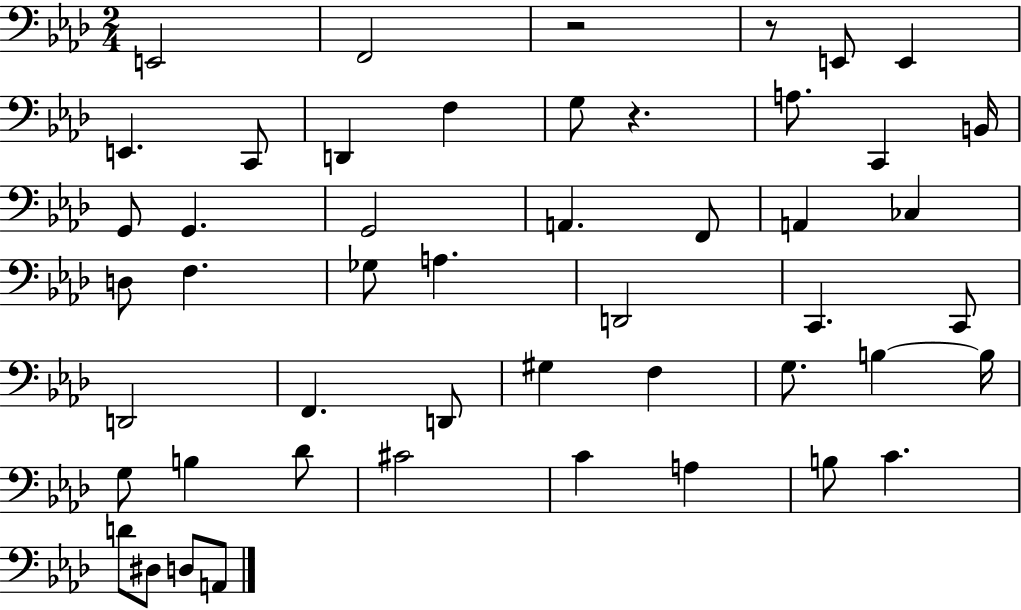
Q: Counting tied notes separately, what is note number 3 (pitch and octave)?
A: E2